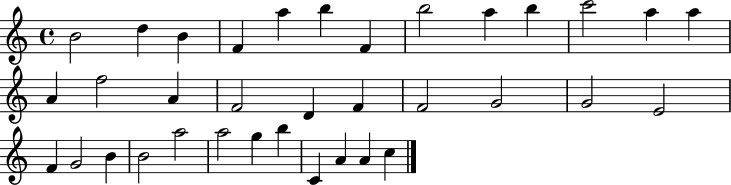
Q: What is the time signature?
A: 4/4